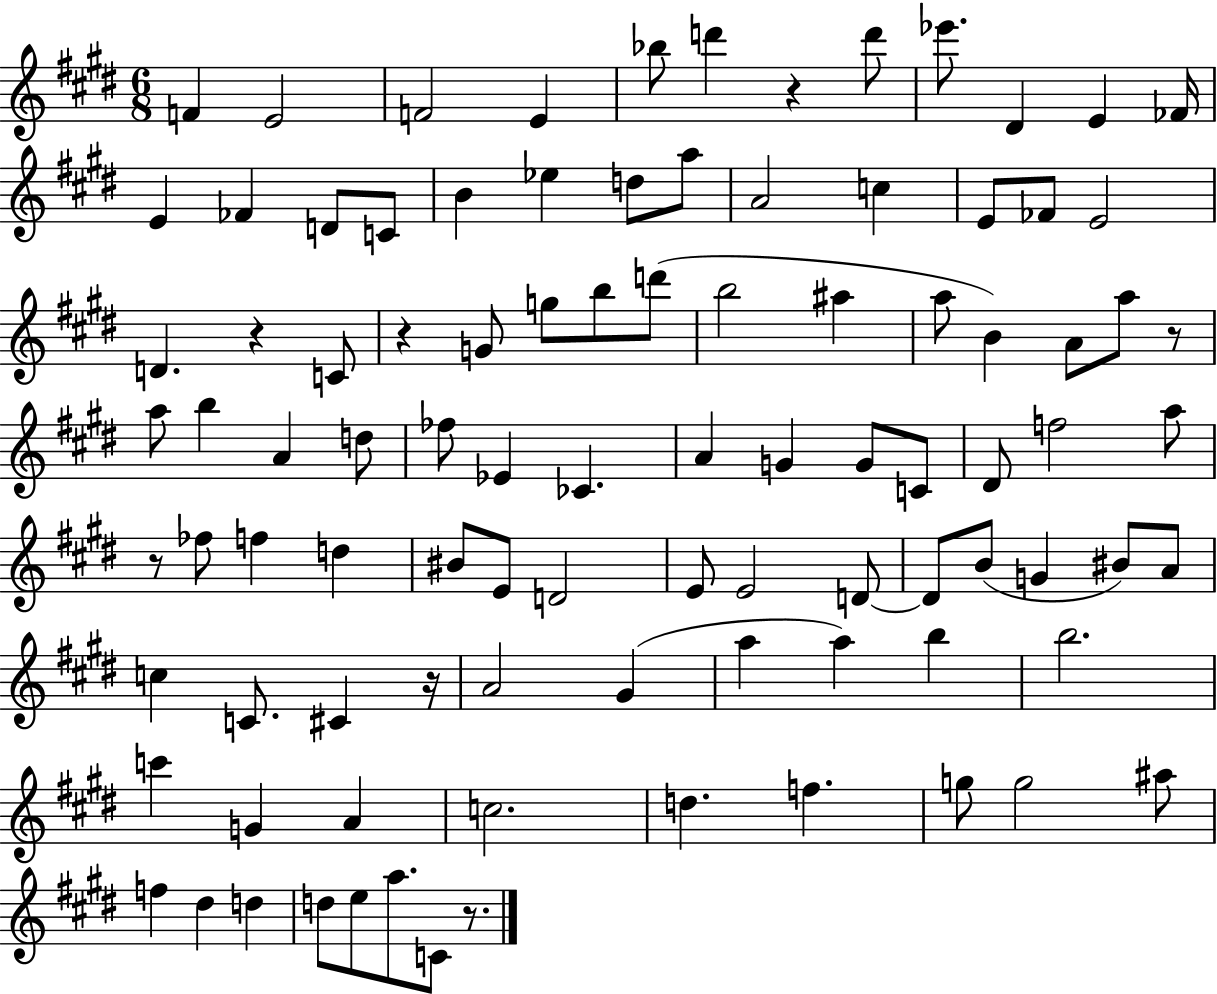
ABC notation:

X:1
T:
M:6/8
L:1/8
K:E
=F2 E4 | =F4 E2 | _b =d'2 z2 =d' | _e'3/2 D2 =E2 _F/2 |
E2 _F2 =D =C | B2 _e2 =d a | A4 =c2 | E _F E4 |
=D3 z2 =C | z2 =G =g b (=d' | b4 ^a2 | a B2) A a z |
a b2 A2 =d | _f _E2 _C3 | A2 =G2 =G =C | D =f4 a |
z _f =f2 =d2 | ^B E =D4 | E E4 =D- | =D (B =G2 ^B) A |
=c2 =C3/2 ^C2 z/2 | A4 (G2 | a2 a2) b2 | b6 |
=c'2 =G2 A2 | =c6 | =d3 =f3 | =g =g4 ^a |
=f2 d2 =d2 | =d e a3/2 =C z3/2 |]